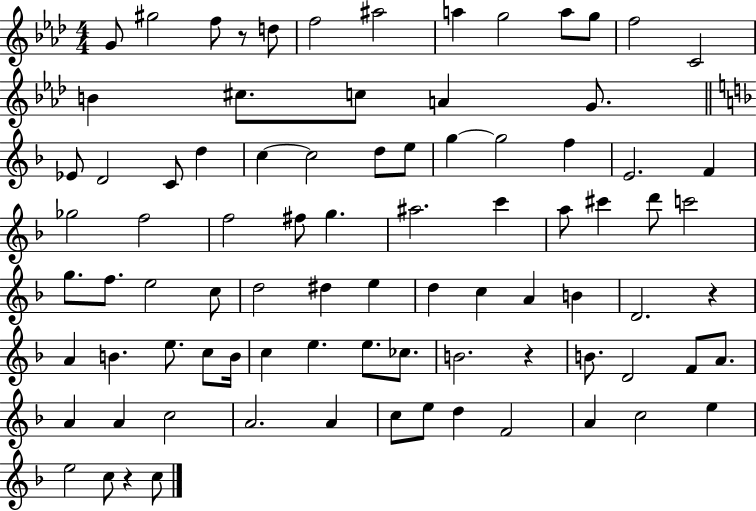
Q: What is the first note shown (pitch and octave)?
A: G4